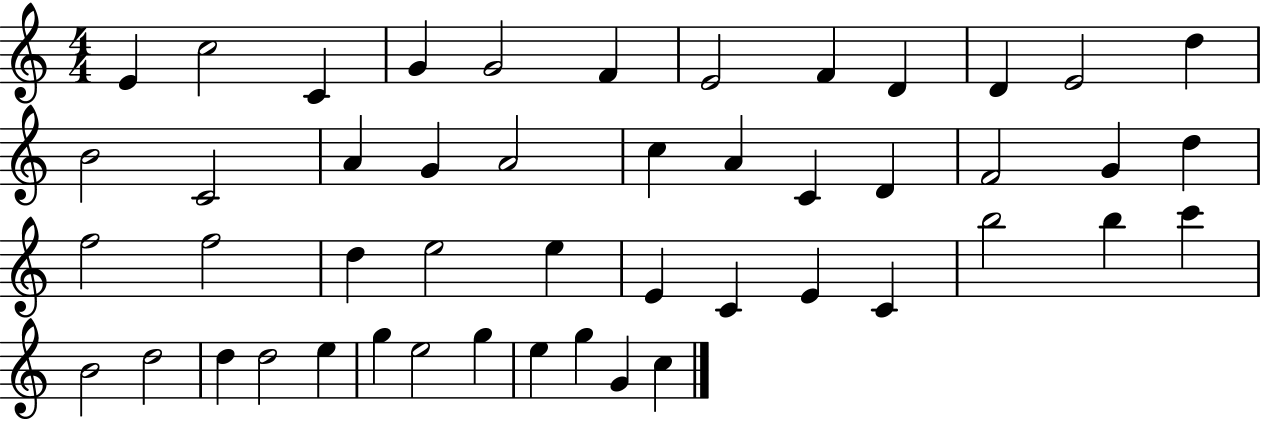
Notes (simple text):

E4/q C5/h C4/q G4/q G4/h F4/q E4/h F4/q D4/q D4/q E4/h D5/q B4/h C4/h A4/q G4/q A4/h C5/q A4/q C4/q D4/q F4/h G4/q D5/q F5/h F5/h D5/q E5/h E5/q E4/q C4/q E4/q C4/q B5/h B5/q C6/q B4/h D5/h D5/q D5/h E5/q G5/q E5/h G5/q E5/q G5/q G4/q C5/q